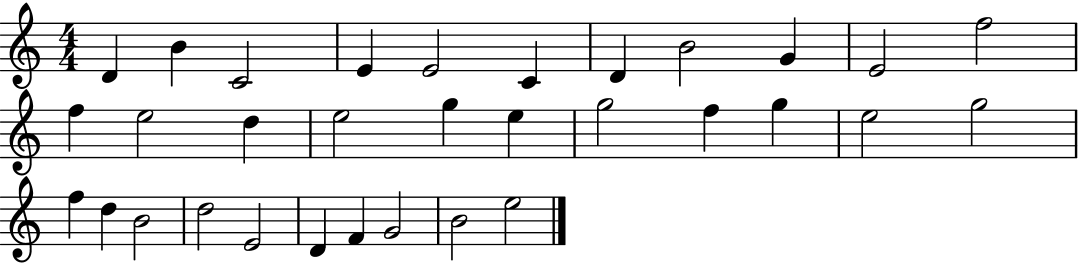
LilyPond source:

{
  \clef treble
  \numericTimeSignature
  \time 4/4
  \key c \major
  d'4 b'4 c'2 | e'4 e'2 c'4 | d'4 b'2 g'4 | e'2 f''2 | \break f''4 e''2 d''4 | e''2 g''4 e''4 | g''2 f''4 g''4 | e''2 g''2 | \break f''4 d''4 b'2 | d''2 e'2 | d'4 f'4 g'2 | b'2 e''2 | \break \bar "|."
}